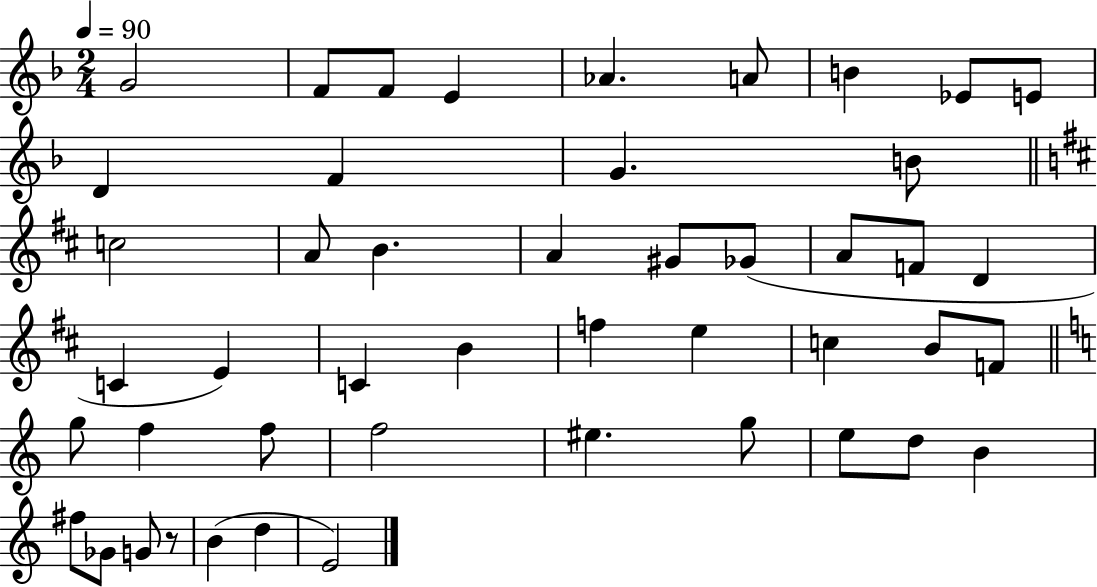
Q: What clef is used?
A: treble